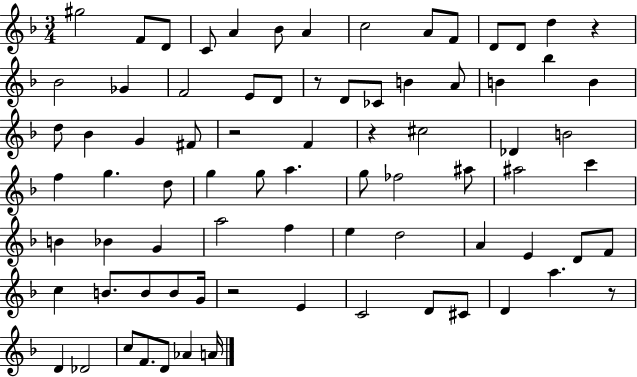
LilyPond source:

{
  \clef treble
  \numericTimeSignature
  \time 3/4
  \key f \major
  gis''2 f'8 d'8 | c'8 a'4 bes'8 a'4 | c''2 a'8 f'8 | d'8 d'8 d''4 r4 | \break bes'2 ges'4 | f'2 e'8 d'8 | r8 d'8 ces'8 b'4 a'8 | b'4 bes''4 b'4 | \break d''8 bes'4 g'4 fis'8 | r2 f'4 | r4 cis''2 | des'4 b'2 | \break f''4 g''4. d''8 | g''4 g''8 a''4. | g''8 fes''2 ais''8 | ais''2 c'''4 | \break b'4 bes'4 g'4 | a''2 f''4 | e''4 d''2 | a'4 e'4 d'8 f'8 | \break c''4 b'8. b'8 b'8 g'16 | r2 e'4 | c'2 d'8 cis'8 | d'4 a''4. r8 | \break d'4 des'2 | c''8 f'8. d'8 aes'4 a'16 | \bar "|."
}